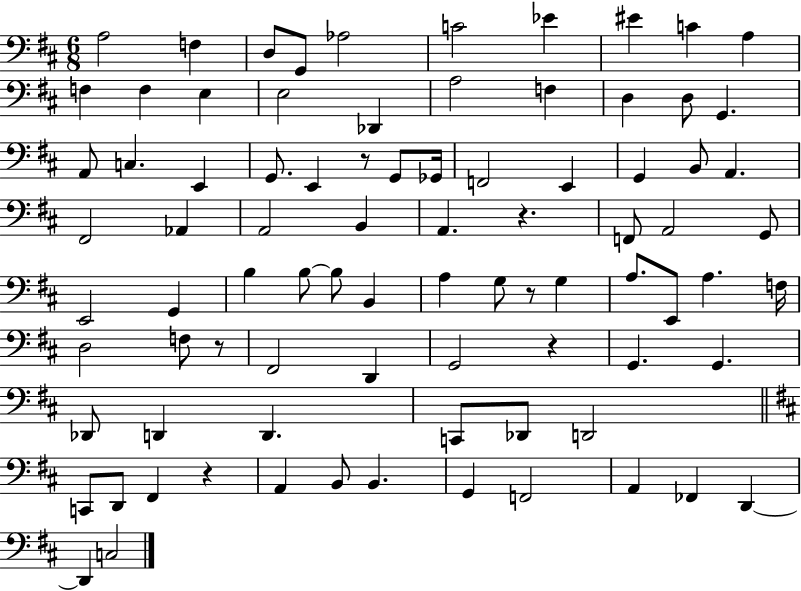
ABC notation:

X:1
T:
M:6/8
L:1/8
K:D clef=bass
A,4 =F,2 | D, G,, _A,4 | =C4 _E2 | ^E2 =C2 A,2 |
=F,2 =F,2 E,2 | E,4 _D,,2 | A,4 =F,2 | D,2 D, G,,3 |
A,, =C,3 E,,2 | G,,3/2 E,,2 z G,, _G,,/2 | =F,,4 E,,2 | G,,2 B,, A,,3 |
F,,4 _A,,2 | A,,4 B,,2 | A,,3 z3 | =F,, A,,4 G,, |
E,,4 G,,2 | B,2 B,- B, B,,2 | A,2 G, z G,2 | A,3/2 E,, A,3 =F,/2 |
D,4 =F, z | F,,4 D,,2 | G,,4 z2 | G,,3 G,,3 |
_D,, =D,,2 =D,,3 | =C,, _D,, =D,,4 ||
K:D clef=bass
=C,, D,, F,,2 z2 | A,,2 B,, B,,3 | G,,2 =F,,4 | A,,2 _F,,2 D,,2- |
D,,2 =C,4 |]